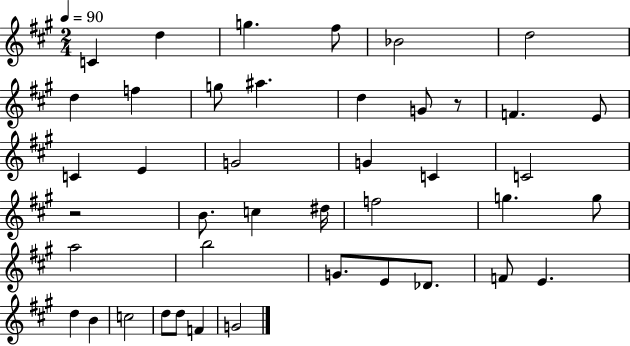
X:1
T:
M:2/4
L:1/8
Q:1/4=90
K:A
=C2 d2 | =g3 f | _B4 | d4 |
d2 =f2 | =g ^a3 | d2 =G z | =F3 E |
=C2 E2 | =G4 | =G2 =C2 | =C4 |
z4 | B3/2 =c2 ^d/2 | =f4 | =g3 =g |
a4 | b4 | =G3/2 E _D3/2 | =F E3 |
d2 B2 | =c4 | d d =F2 | =G4 |]